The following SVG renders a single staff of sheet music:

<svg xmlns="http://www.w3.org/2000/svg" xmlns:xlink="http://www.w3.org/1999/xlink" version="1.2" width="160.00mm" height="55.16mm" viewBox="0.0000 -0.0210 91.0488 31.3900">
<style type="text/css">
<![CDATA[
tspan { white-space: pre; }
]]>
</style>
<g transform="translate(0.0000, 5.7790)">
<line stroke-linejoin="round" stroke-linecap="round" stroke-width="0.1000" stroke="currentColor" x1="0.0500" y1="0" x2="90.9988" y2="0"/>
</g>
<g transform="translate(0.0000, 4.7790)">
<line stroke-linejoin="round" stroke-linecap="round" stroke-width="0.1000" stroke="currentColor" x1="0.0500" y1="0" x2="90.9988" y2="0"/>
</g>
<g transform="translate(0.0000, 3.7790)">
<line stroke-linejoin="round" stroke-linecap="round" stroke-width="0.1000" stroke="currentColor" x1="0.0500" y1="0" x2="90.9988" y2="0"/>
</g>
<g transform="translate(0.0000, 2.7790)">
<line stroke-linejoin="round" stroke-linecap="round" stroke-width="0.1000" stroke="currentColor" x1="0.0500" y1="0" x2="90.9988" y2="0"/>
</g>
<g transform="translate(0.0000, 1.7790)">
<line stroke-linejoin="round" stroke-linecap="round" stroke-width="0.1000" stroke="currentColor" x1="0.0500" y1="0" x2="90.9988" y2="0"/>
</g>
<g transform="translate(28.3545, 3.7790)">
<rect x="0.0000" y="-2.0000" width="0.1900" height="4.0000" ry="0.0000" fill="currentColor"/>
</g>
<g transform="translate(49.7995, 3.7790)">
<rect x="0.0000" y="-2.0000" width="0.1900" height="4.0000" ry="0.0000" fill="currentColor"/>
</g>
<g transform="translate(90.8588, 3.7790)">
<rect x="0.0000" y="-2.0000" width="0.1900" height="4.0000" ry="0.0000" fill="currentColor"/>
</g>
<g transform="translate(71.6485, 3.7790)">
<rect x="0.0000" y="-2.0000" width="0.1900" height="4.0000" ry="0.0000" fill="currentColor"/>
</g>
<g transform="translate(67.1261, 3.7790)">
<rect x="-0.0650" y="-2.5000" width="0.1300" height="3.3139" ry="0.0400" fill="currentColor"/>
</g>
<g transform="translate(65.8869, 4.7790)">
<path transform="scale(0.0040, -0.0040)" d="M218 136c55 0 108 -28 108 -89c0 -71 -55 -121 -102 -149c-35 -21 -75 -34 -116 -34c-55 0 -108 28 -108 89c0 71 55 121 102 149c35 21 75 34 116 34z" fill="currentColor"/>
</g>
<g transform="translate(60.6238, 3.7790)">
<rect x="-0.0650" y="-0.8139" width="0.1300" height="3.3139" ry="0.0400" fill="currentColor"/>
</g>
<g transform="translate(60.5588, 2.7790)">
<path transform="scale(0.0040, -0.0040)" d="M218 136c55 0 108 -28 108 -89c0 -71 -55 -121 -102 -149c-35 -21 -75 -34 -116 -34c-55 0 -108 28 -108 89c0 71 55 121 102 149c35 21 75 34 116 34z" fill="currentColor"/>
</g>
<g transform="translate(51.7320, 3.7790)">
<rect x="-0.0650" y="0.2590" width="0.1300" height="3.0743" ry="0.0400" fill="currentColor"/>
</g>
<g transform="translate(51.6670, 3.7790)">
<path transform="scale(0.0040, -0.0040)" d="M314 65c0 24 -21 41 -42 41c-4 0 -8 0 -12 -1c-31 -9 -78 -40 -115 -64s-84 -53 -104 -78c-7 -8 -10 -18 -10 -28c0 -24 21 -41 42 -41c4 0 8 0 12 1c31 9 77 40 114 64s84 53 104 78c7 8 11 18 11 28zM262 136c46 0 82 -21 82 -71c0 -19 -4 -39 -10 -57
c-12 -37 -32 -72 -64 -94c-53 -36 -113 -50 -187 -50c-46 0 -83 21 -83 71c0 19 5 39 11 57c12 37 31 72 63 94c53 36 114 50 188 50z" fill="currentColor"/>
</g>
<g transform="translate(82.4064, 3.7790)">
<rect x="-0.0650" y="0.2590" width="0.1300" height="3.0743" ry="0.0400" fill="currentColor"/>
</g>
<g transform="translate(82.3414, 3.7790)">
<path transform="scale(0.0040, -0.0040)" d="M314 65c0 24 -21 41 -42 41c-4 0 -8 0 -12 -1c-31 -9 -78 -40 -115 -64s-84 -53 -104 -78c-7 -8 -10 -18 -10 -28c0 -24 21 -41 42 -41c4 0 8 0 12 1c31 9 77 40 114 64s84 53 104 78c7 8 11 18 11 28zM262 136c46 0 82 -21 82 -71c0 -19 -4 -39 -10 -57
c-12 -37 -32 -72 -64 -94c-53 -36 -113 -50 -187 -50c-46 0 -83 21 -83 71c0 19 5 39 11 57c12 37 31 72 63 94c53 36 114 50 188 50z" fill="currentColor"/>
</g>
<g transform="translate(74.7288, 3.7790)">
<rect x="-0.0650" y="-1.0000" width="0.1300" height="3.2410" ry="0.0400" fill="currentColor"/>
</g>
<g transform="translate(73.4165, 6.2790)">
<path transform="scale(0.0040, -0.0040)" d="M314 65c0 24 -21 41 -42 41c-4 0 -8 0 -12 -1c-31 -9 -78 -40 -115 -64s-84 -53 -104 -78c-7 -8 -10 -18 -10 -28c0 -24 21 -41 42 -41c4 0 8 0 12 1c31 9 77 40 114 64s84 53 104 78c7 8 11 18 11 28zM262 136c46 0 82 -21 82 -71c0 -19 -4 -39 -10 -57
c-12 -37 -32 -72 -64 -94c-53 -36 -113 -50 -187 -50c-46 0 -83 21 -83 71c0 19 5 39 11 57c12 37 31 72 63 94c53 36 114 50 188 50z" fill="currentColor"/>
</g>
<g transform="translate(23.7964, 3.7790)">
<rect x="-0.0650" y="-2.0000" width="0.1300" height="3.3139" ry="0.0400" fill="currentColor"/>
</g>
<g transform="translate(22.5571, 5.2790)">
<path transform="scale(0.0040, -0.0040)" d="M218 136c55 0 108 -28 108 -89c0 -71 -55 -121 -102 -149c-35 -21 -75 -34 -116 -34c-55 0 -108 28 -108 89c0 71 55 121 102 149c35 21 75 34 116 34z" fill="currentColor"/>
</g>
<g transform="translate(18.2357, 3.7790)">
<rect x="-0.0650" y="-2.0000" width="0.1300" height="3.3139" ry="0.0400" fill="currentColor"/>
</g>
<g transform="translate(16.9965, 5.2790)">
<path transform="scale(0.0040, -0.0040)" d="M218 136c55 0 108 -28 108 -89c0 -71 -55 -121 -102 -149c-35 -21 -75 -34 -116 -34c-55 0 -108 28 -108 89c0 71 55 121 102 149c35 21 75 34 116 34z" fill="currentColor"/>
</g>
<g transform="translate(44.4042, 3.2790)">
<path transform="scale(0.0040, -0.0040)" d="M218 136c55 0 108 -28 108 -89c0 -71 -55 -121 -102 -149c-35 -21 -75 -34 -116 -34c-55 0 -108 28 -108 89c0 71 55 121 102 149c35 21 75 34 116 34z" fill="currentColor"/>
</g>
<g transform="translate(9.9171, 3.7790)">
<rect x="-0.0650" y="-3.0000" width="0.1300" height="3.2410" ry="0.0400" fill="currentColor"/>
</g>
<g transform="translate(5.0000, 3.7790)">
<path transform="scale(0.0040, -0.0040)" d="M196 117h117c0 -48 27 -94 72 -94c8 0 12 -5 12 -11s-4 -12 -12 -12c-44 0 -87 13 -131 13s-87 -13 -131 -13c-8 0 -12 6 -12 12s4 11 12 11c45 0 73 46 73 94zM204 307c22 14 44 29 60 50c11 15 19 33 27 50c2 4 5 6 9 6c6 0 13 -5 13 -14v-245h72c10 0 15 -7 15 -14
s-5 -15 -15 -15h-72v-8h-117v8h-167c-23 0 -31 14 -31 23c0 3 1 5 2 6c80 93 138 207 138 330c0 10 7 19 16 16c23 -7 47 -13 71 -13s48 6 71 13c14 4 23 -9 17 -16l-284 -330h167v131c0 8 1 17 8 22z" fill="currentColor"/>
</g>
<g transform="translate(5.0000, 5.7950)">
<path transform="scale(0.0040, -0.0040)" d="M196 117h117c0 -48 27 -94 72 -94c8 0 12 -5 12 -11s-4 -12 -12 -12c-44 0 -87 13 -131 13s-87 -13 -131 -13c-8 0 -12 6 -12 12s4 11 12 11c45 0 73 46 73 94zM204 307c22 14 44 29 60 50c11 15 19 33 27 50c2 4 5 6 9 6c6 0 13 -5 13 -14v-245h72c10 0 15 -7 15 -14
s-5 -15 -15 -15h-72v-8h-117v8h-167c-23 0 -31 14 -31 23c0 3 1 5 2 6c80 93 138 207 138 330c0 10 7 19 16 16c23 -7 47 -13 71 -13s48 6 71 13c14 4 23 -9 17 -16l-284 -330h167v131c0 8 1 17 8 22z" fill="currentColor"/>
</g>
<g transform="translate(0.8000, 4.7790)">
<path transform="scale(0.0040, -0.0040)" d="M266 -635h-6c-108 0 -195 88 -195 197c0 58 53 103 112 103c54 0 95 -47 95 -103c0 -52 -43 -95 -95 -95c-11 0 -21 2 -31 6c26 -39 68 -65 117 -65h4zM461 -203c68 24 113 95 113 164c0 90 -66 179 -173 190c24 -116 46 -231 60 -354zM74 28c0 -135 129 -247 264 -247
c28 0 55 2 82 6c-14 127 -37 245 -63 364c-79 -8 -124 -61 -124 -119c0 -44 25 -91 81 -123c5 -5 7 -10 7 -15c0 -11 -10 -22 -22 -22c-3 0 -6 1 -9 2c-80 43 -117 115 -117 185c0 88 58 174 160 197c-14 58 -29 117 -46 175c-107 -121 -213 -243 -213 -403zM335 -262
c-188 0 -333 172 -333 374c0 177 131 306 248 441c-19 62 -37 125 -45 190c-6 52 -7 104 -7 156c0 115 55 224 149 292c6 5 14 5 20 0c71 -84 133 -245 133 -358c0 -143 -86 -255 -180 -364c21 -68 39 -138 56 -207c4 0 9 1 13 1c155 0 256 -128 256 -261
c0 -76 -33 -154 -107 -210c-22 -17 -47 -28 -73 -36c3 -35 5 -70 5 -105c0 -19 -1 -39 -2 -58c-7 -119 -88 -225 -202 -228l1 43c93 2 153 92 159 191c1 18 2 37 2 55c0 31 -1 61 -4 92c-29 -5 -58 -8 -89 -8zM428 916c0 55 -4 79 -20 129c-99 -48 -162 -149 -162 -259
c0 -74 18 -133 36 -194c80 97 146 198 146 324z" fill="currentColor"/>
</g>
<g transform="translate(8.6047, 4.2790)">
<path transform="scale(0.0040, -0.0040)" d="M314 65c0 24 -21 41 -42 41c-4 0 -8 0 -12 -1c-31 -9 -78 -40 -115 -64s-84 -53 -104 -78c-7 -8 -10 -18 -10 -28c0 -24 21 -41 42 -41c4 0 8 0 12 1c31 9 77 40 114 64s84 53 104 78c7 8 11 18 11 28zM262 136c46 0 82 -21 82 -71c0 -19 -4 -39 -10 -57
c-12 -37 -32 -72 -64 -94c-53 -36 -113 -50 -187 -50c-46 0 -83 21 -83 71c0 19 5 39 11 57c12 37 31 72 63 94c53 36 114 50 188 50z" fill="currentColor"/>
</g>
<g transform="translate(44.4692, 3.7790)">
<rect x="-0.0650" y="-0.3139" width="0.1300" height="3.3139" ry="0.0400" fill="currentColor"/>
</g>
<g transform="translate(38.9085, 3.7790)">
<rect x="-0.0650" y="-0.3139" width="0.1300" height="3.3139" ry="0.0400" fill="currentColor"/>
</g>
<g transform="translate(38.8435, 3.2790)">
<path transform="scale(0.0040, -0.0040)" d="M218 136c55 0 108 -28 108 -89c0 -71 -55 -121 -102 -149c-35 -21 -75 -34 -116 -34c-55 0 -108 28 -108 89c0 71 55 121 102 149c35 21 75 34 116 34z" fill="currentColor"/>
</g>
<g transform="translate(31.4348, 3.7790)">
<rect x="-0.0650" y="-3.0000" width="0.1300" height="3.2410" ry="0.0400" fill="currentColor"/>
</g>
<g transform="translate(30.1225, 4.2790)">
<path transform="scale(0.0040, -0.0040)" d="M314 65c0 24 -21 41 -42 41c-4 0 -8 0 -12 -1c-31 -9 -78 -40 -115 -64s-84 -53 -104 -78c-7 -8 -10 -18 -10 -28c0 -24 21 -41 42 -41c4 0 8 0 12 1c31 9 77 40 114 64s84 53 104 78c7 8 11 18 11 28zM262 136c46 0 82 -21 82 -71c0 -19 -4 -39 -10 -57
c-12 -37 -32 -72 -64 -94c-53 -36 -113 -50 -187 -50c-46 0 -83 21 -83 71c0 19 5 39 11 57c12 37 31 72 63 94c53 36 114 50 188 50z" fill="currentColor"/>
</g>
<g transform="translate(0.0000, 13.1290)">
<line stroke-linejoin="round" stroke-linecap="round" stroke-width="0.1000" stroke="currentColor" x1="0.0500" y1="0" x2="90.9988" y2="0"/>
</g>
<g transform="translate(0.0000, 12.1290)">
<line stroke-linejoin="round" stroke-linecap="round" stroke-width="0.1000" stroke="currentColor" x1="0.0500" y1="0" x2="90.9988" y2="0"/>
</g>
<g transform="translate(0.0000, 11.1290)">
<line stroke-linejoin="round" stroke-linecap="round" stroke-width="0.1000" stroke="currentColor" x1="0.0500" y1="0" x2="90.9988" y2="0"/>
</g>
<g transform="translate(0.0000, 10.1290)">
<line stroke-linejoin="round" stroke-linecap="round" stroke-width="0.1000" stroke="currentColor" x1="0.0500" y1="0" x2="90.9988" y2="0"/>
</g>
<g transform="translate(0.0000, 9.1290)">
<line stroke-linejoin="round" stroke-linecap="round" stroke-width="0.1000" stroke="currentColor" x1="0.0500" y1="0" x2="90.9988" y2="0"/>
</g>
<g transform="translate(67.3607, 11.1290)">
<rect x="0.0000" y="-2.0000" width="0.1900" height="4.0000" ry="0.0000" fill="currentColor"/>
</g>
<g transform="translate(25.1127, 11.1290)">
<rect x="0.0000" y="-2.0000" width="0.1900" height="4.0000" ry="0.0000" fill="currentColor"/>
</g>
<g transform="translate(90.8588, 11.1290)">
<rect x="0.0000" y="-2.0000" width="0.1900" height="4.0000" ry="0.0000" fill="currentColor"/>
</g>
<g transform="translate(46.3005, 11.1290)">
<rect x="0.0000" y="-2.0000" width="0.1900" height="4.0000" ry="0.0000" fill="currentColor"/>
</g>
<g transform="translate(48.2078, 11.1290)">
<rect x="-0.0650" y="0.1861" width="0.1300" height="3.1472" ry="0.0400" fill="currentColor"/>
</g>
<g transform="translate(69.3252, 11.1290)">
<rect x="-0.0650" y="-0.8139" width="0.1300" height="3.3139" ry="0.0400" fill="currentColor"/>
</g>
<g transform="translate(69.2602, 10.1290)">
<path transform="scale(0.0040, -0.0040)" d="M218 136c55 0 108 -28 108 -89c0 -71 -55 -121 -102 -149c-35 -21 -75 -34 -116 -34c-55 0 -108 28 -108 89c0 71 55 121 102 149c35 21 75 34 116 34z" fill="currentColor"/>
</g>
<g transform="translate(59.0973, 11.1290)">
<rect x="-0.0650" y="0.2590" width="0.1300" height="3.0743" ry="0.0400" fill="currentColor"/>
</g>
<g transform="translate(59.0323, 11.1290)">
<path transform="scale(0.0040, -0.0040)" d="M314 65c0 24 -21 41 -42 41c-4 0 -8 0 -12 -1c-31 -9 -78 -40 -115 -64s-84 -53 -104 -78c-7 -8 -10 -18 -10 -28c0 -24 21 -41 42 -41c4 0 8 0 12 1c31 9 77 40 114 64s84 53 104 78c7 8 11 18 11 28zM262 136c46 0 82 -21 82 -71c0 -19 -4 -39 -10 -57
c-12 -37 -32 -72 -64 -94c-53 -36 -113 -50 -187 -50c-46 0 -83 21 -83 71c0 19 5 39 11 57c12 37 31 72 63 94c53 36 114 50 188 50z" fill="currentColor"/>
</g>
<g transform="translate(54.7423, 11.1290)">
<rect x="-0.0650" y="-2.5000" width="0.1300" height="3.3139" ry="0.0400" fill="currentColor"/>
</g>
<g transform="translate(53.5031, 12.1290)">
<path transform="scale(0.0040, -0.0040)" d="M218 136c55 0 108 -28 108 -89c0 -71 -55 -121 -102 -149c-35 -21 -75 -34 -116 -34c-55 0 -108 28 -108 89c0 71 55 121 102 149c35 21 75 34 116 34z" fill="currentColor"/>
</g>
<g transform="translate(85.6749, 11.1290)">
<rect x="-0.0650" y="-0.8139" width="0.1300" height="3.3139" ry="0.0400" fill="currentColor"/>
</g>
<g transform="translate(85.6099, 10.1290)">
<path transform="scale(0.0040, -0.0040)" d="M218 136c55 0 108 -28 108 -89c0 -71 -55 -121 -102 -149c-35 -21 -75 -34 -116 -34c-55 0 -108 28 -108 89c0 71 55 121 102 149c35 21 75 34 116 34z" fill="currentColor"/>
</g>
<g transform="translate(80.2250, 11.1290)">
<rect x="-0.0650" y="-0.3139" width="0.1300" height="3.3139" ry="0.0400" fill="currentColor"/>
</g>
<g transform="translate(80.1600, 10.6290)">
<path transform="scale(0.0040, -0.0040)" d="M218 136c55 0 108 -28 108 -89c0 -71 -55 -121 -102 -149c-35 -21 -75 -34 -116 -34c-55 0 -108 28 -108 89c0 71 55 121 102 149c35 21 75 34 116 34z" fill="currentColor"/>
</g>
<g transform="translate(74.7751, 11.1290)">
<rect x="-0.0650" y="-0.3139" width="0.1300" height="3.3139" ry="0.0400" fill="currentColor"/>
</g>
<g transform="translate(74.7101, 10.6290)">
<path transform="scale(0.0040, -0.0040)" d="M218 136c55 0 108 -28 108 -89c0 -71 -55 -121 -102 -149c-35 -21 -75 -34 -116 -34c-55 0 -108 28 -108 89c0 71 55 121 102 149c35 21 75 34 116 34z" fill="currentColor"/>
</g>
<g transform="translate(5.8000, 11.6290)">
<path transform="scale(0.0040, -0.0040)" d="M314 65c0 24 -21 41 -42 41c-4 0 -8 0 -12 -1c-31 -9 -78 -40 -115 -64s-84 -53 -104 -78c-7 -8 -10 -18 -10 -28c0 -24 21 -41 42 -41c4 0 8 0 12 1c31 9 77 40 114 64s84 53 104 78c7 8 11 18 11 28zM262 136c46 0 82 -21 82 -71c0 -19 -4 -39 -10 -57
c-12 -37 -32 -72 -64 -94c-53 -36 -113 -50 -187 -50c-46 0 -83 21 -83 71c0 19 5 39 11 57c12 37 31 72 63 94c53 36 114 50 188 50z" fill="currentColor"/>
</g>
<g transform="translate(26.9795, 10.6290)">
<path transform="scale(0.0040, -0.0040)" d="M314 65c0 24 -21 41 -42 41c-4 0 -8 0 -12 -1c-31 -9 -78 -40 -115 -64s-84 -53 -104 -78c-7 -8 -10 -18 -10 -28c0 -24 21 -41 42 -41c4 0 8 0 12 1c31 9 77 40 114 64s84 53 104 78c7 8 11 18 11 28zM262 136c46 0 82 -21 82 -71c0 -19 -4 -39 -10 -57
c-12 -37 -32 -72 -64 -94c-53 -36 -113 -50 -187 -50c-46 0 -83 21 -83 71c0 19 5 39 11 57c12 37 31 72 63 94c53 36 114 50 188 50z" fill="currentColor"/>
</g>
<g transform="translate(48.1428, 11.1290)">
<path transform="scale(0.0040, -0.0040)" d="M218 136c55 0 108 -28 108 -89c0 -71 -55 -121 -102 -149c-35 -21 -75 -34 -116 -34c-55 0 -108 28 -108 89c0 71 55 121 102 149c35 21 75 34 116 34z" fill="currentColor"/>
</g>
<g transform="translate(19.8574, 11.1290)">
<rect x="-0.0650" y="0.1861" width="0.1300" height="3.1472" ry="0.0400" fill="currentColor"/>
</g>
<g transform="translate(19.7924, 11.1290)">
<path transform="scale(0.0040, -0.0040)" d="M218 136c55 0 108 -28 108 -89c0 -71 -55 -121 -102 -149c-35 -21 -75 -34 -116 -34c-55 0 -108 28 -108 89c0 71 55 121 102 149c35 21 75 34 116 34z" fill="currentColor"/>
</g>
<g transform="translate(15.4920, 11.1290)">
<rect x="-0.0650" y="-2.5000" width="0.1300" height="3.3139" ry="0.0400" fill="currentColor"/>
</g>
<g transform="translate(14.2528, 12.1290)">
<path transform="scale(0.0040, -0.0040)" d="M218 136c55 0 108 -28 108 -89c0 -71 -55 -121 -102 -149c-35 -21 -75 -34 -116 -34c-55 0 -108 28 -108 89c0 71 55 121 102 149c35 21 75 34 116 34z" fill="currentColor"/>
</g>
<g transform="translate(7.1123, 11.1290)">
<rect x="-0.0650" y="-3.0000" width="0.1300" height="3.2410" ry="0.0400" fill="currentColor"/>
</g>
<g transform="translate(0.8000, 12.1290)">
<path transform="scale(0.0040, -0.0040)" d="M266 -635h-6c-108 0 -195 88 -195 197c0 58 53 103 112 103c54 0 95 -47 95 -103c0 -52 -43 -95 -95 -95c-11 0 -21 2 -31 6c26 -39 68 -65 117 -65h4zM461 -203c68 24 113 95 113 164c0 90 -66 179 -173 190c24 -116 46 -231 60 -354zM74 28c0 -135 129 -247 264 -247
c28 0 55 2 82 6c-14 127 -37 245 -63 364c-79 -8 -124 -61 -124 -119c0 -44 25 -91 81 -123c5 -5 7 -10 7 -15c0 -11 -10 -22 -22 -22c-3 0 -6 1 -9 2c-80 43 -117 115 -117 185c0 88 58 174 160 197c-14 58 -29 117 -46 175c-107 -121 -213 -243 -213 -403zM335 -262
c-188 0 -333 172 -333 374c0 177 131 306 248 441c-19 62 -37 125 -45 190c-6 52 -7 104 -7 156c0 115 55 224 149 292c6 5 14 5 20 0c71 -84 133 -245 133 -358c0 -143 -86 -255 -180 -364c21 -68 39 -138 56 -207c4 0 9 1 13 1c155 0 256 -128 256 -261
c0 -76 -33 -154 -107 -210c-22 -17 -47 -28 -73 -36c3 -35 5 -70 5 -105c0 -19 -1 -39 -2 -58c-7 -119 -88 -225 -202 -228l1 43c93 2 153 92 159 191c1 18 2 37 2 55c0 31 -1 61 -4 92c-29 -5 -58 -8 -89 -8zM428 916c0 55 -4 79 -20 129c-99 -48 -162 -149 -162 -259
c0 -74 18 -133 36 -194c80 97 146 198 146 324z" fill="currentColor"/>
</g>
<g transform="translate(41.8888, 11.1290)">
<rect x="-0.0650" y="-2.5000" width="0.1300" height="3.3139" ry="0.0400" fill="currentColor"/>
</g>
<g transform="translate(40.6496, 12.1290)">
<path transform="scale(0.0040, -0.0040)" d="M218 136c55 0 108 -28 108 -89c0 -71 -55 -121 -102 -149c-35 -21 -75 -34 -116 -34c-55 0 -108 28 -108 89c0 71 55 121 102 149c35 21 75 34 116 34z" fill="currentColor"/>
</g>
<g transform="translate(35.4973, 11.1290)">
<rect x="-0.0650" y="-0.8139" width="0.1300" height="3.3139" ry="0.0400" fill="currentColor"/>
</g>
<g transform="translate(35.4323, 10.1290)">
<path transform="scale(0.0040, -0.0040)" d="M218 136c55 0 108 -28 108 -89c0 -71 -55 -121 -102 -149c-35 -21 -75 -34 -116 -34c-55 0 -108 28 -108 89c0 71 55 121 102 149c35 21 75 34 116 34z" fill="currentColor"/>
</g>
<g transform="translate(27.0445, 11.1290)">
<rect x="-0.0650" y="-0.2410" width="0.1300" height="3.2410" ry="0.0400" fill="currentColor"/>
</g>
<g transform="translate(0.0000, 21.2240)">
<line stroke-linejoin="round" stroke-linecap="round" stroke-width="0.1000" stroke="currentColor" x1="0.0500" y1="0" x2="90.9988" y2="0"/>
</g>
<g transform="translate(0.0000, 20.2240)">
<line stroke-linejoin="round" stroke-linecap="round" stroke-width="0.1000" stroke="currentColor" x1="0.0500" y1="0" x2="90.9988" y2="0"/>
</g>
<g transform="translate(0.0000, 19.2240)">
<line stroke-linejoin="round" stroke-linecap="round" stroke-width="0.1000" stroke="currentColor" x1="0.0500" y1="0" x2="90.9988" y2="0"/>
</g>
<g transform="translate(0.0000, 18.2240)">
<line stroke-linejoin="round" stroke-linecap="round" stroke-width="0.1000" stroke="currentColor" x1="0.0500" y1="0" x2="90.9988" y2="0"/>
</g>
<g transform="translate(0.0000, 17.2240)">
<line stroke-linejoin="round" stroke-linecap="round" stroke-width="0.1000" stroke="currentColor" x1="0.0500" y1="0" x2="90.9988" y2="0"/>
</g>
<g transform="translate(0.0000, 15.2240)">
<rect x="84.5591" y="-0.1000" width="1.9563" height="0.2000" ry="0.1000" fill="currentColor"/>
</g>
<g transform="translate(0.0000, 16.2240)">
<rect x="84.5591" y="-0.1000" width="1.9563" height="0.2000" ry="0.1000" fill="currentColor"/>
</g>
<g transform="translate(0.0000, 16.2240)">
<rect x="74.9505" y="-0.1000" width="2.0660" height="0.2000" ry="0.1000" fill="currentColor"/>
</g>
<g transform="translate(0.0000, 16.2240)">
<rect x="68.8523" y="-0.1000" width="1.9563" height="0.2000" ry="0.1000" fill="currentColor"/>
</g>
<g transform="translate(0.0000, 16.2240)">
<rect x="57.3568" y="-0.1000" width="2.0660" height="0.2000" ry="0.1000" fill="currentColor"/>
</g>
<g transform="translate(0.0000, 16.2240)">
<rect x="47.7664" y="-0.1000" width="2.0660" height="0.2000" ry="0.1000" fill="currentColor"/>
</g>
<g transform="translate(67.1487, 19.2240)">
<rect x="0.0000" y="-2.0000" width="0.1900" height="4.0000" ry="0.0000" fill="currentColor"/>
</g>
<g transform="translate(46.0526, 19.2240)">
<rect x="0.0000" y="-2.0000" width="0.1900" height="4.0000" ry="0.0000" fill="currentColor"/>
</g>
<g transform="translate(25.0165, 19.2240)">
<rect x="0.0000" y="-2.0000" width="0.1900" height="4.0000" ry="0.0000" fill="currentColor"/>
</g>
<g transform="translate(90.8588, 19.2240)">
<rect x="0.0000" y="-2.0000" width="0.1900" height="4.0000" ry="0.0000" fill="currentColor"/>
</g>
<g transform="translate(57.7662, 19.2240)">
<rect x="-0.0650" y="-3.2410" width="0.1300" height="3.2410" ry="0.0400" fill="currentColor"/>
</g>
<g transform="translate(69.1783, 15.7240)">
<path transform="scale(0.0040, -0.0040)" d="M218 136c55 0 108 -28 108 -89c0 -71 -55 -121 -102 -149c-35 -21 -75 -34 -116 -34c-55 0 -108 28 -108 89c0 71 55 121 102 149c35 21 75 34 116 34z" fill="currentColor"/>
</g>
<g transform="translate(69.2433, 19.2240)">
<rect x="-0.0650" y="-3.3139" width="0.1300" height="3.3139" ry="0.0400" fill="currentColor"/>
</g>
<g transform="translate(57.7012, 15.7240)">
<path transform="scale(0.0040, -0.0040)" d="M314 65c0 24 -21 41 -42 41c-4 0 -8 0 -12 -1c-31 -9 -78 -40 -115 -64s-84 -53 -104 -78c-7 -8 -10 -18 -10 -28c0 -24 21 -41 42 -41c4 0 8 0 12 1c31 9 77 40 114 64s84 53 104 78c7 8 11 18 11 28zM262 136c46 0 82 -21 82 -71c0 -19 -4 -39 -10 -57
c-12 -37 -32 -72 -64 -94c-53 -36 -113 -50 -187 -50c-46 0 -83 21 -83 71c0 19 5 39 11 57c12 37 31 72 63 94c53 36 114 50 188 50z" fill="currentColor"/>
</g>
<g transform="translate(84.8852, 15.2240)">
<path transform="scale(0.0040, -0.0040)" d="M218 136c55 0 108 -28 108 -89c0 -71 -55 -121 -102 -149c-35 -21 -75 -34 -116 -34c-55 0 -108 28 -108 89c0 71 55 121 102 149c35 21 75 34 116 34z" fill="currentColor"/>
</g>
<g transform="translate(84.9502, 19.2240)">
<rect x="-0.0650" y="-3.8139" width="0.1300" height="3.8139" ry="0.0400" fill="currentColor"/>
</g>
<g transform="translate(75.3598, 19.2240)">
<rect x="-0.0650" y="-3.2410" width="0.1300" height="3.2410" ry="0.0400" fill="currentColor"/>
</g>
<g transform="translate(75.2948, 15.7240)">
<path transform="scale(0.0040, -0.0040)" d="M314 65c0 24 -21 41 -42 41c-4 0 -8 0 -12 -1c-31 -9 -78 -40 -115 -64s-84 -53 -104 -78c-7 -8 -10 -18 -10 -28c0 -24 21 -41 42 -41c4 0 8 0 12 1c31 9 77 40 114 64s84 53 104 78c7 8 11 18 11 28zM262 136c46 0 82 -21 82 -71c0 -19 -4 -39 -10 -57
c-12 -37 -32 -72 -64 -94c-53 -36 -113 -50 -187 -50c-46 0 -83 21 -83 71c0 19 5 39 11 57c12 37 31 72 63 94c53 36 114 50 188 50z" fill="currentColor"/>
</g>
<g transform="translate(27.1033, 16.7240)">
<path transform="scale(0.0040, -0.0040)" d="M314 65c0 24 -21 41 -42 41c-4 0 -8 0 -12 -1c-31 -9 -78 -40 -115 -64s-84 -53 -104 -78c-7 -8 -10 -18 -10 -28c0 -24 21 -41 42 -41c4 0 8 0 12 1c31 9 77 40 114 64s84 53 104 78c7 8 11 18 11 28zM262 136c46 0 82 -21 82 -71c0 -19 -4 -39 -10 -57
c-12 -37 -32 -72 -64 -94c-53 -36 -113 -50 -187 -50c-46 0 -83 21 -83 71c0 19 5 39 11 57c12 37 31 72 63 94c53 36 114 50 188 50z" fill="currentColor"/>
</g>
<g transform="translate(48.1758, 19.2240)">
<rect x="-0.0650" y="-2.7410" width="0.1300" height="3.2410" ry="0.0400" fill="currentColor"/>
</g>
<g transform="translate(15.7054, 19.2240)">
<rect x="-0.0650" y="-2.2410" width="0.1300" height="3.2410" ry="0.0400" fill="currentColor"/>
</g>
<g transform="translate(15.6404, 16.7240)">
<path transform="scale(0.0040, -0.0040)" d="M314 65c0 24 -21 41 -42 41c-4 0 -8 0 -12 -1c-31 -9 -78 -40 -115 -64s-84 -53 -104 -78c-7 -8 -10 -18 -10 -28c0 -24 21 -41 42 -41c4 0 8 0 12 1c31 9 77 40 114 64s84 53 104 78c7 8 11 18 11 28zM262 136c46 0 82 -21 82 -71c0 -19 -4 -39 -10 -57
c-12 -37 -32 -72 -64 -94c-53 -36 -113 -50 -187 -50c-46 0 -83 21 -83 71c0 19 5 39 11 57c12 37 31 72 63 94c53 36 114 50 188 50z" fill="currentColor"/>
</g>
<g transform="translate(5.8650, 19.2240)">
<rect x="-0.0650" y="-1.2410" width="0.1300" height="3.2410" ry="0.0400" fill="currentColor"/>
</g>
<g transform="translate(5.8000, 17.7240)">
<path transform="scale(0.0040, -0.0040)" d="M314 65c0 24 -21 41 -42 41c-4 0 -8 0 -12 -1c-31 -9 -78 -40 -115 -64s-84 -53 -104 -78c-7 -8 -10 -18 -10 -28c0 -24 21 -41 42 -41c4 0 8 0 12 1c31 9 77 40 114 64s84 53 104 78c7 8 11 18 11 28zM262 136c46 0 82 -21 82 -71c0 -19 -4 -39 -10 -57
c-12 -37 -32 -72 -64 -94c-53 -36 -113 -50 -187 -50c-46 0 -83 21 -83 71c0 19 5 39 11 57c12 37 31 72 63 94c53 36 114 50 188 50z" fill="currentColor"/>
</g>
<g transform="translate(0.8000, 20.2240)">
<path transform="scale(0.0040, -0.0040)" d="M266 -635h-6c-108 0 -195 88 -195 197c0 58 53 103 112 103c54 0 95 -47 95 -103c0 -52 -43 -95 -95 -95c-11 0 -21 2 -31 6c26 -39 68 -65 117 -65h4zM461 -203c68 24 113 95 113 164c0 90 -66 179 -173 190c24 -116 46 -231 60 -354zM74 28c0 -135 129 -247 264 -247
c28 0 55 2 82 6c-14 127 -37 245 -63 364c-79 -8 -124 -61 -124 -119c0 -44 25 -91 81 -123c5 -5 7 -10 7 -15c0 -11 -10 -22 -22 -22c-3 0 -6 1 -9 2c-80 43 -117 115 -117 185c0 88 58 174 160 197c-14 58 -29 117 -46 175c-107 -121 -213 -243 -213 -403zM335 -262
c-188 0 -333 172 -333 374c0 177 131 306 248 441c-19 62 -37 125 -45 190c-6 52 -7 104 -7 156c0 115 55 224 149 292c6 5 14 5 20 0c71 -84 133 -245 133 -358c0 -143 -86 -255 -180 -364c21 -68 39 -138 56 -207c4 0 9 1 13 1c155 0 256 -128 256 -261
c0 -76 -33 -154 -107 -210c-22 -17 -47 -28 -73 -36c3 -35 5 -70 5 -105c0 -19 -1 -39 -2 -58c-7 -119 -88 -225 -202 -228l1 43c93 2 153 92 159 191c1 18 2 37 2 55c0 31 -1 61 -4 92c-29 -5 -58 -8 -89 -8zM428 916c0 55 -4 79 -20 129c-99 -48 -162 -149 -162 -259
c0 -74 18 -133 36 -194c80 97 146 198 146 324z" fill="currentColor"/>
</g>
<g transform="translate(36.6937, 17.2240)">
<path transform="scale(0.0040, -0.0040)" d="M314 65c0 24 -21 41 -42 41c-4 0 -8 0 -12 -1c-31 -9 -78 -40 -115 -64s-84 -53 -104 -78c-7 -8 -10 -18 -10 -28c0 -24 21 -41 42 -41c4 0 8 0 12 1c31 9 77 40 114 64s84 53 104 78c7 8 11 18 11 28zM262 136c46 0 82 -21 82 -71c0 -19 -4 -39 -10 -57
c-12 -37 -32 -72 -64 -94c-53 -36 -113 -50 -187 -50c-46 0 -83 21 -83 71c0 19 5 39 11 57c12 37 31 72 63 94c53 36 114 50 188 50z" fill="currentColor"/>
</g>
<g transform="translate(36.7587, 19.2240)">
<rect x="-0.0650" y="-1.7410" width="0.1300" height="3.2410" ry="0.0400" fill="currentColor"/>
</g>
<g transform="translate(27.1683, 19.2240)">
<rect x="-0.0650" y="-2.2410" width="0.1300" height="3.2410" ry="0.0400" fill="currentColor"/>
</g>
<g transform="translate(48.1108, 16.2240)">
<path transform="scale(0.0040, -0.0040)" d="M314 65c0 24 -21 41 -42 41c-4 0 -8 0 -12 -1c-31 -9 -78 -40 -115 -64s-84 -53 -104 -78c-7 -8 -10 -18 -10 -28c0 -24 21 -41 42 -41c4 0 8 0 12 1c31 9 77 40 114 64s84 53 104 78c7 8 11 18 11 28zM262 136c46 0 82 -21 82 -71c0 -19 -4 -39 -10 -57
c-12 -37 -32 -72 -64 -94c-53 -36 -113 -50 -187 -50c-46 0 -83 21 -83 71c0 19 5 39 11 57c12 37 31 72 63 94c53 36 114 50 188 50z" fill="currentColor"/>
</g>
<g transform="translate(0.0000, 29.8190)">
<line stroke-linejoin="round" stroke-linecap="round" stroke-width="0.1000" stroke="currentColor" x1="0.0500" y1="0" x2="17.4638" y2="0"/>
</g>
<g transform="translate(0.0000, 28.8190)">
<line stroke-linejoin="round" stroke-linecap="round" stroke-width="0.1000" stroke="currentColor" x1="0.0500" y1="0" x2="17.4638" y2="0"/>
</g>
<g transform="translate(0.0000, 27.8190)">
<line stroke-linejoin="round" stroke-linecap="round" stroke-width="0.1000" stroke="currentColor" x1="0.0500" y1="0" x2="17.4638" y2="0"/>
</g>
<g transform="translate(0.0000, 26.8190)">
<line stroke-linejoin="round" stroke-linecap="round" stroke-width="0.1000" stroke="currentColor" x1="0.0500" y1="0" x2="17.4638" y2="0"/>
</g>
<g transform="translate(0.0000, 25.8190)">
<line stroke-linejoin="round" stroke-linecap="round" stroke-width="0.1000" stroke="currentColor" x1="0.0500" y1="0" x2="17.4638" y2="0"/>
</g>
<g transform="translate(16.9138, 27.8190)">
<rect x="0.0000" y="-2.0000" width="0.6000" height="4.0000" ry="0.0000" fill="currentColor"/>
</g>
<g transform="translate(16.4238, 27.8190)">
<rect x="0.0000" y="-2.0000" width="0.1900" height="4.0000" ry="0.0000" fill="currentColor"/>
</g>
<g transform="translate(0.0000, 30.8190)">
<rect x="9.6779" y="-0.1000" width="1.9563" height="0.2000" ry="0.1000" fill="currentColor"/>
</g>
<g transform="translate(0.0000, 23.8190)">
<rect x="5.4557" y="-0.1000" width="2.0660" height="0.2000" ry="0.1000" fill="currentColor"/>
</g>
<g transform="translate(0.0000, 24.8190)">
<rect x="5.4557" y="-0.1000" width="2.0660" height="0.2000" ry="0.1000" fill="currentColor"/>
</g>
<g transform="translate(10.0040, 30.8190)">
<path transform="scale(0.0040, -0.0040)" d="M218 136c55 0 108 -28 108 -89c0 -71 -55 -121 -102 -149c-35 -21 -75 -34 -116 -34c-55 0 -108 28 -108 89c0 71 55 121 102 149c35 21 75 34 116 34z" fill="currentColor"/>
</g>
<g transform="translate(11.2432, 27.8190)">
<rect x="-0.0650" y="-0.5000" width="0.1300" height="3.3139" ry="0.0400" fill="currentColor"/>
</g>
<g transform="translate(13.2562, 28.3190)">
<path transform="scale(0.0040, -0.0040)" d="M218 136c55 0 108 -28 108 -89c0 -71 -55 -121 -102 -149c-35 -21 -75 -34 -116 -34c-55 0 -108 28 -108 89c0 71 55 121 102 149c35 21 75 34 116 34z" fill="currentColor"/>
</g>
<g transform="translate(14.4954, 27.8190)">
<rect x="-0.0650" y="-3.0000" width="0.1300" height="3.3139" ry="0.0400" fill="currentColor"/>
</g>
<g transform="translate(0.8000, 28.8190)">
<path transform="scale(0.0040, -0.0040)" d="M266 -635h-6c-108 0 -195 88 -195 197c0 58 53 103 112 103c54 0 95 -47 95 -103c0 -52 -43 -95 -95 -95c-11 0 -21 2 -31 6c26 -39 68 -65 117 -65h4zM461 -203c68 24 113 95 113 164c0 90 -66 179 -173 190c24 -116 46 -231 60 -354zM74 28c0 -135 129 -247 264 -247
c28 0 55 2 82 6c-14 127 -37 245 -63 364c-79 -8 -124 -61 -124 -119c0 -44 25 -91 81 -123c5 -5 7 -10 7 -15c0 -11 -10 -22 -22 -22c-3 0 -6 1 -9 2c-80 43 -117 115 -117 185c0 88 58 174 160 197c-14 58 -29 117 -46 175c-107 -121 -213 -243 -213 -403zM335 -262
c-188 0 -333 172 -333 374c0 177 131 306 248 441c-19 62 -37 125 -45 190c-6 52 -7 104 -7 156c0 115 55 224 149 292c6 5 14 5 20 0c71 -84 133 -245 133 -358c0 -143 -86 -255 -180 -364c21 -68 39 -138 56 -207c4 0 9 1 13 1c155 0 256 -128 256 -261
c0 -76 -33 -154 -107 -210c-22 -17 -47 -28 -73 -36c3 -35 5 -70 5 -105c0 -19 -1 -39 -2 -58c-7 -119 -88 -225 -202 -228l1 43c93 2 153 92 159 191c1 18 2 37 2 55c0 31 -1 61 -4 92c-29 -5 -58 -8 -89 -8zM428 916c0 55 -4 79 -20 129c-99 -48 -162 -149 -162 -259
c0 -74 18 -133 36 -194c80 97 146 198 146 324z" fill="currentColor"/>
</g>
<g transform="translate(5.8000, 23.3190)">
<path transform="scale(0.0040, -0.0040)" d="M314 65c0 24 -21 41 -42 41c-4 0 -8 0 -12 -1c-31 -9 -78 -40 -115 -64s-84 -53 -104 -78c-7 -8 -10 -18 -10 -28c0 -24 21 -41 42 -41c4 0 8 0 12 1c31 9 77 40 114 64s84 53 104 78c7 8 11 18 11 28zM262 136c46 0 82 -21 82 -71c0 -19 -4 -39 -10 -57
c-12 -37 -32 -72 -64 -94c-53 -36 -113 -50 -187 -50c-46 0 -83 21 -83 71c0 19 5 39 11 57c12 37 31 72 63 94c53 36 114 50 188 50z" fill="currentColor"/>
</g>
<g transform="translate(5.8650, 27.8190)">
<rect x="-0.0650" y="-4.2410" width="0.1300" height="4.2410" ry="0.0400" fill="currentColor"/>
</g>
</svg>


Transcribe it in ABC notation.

X:1
T:
M:4/4
L:1/8
K:C
A4 F2 F2 | A4 c2 c2 | B4 d2 G2 | D4 B4 |
A4 G2 B2 | c4 d2 G2 | B2 G2 B4 | d2 c2 c2 d2 |
e4 g4 | g4 f4 | a4 b4 | b2 b4 c'2 |
d'4 C2 A2 |]